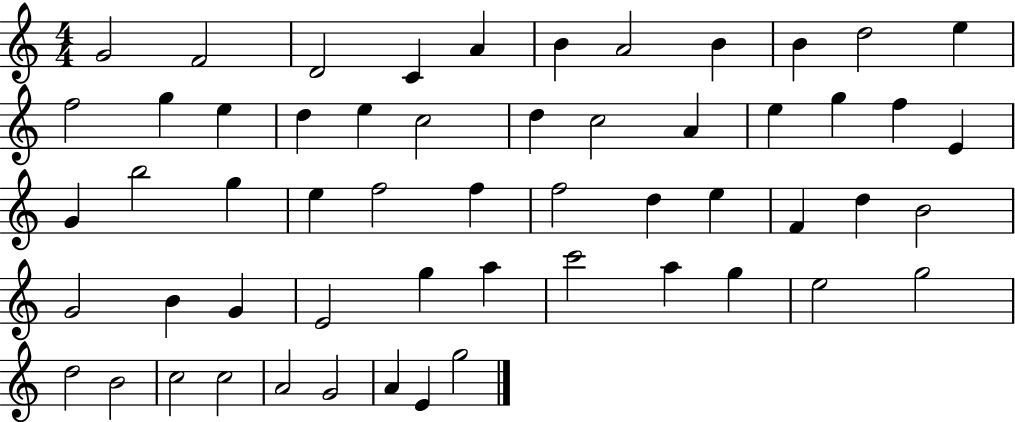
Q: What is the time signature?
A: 4/4